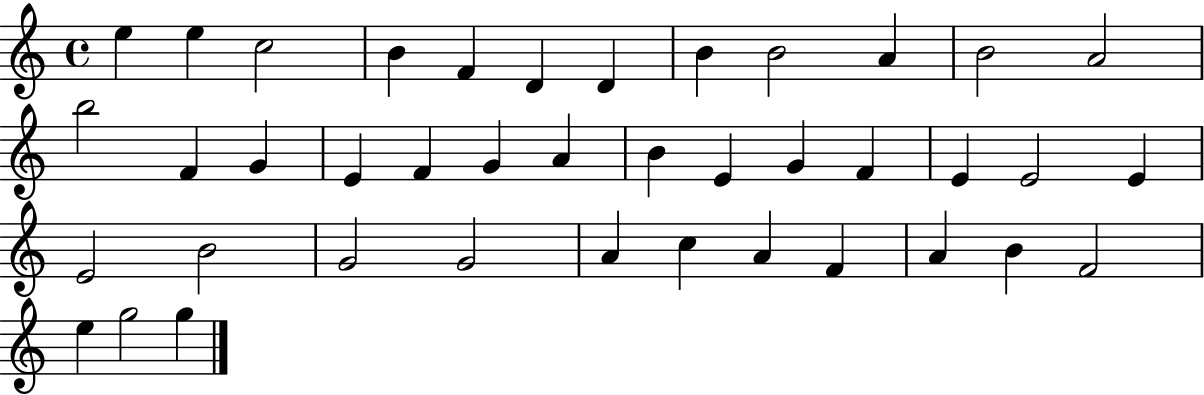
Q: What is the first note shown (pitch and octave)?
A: E5